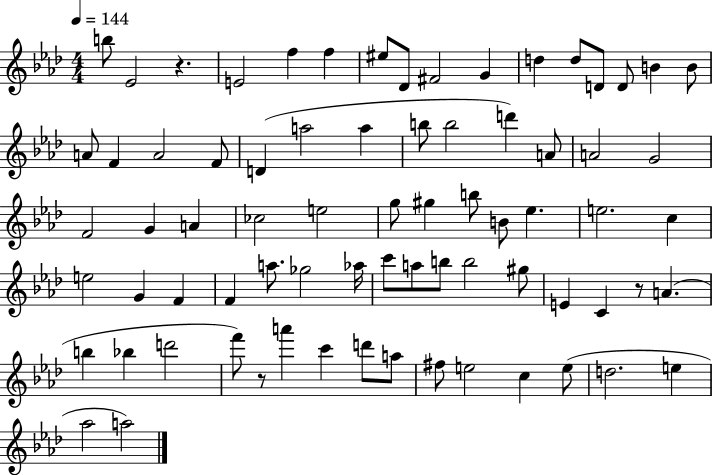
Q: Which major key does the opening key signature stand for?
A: Ab major